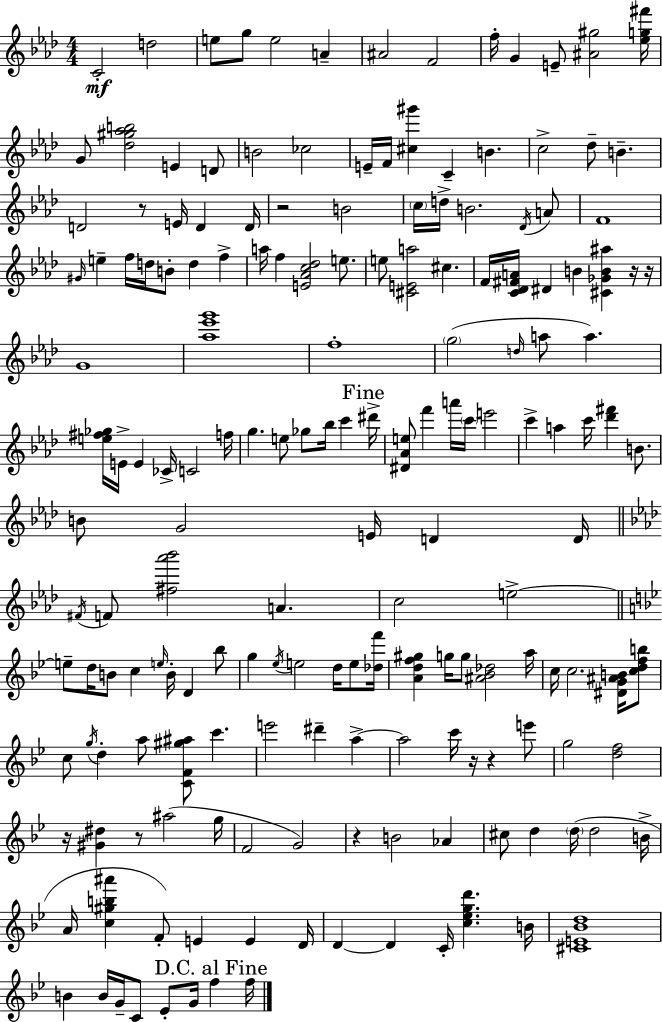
C4/h D5/h E5/e G5/e E5/h A4/q A#4/h F4/h F5/s G4/q E4/e [A#4,G#5]/h [Eb5,G5,F#6]/s G4/e [Db5,G#5,Ab5,B5]/h E4/q D4/e B4/h Cb5/h E4/s F4/s [C#5,G#6]/q C4/q B4/q. C5/h Db5/e B4/q. D4/h R/e E4/s D4/q D4/s R/h B4/h C5/s D5/s B4/h. {Db4/s} A4/e F4/w {G#4/s} E5/q F5/s D5/s B4/e D5/q F5/q A5/s F5/q [E4,Ab4,C5,Db5]/h E5/e. E5/e [C#4,E4,A5]/h C#5/q. F4/s [C4,Db4,F#4,A4]/s D#4/q B4/q [C#4,Gb4,B4,A#5]/q R/s R/s G4/w [Ab5,Eb6,G6]/w F5/w G5/h {D5/s} A5/e A5/q. [E5,F#5,Gb5]/s E4/s E4/q Cb4/s C4/h F5/s G5/q. E5/e Gb5/e Bb5/s C6/q D#6/s [D#4,Ab4,E5]/e F6/q A6/s C6/s E6/h C6/q A5/q C6/s [Db6,F#6]/q B4/e. B4/e G4/h E4/s D4/q D4/s {F#4/s} F4/e [F#5,Ab6,Bb6]/h A4/q. C5/h E5/h E5/e D5/s B4/e C5/q {E5/s} B4/s D4/q Bb5/e G5/q {Eb5/s} E5/h D5/s E5/e [Db5,F6]/s [A4,D5,F5,G#5]/q G5/s G5/e [A#4,Bb4,Db5]/h A5/s C5/s C5/h. [D#4,G4,A#4,B4]/s [C5,D5,F5,B5]/e C5/e {G5/s} D5/q A5/e [C4,F4,G#5,A#5]/e C6/q. E6/h D#6/q A5/q A5/h C6/s R/s R/q E6/e G5/h [D5,F5]/h R/s [G#4,D#5]/q R/e A#5/h G5/s F4/h G4/h R/q B4/h Ab4/q C#5/e D5/q D5/s D5/h B4/s A4/s [C5,G#5,B5,A#6]/q F4/e E4/q E4/q D4/s D4/q D4/q C4/s [C5,Eb5,G5,D6]/q. B4/s [C#4,E4,Bb4,D5]/w B4/q B4/s G4/s C4/e Eb4/e G4/s F5/q F5/s